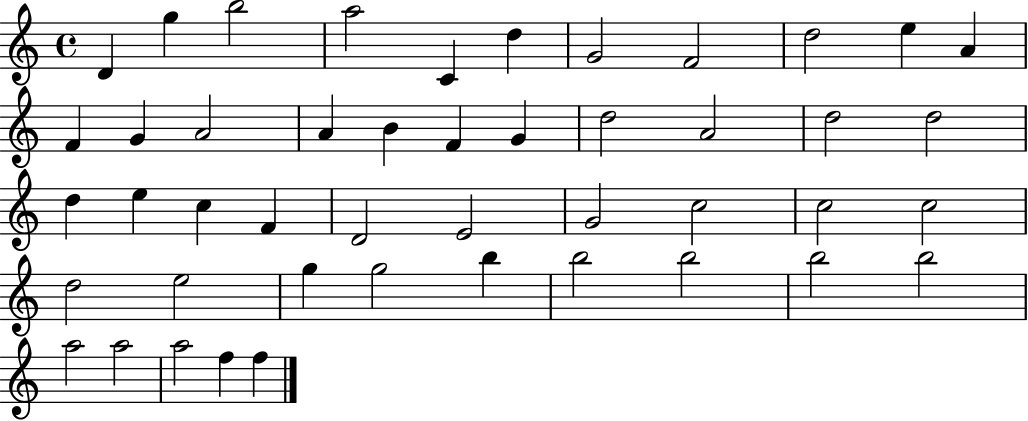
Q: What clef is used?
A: treble